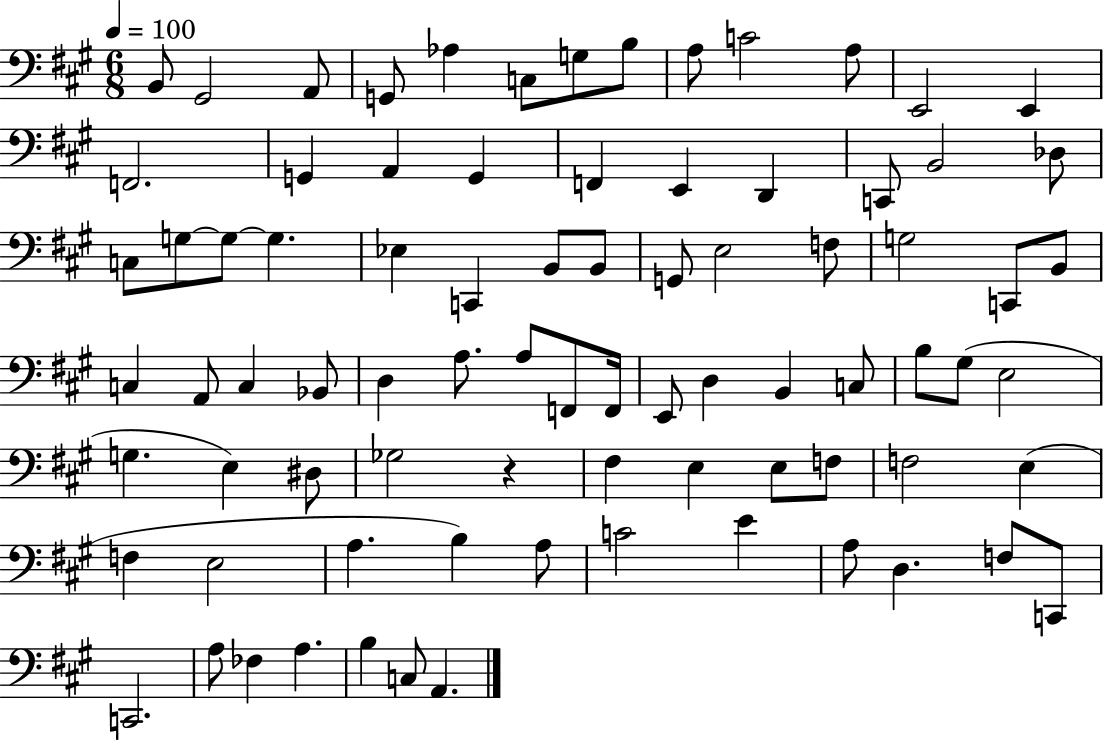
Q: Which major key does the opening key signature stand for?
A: A major